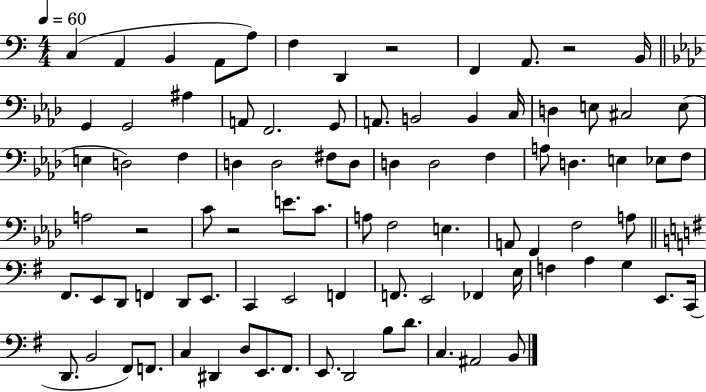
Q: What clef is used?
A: bass